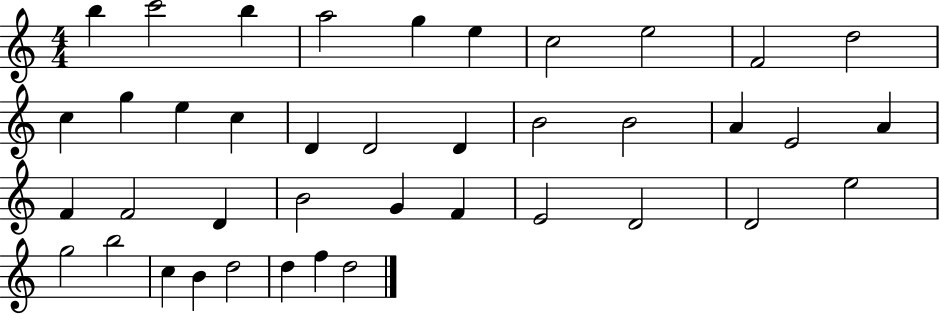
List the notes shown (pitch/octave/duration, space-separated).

B5/q C6/h B5/q A5/h G5/q E5/q C5/h E5/h F4/h D5/h C5/q G5/q E5/q C5/q D4/q D4/h D4/q B4/h B4/h A4/q E4/h A4/q F4/q F4/h D4/q B4/h G4/q F4/q E4/h D4/h D4/h E5/h G5/h B5/h C5/q B4/q D5/h D5/q F5/q D5/h